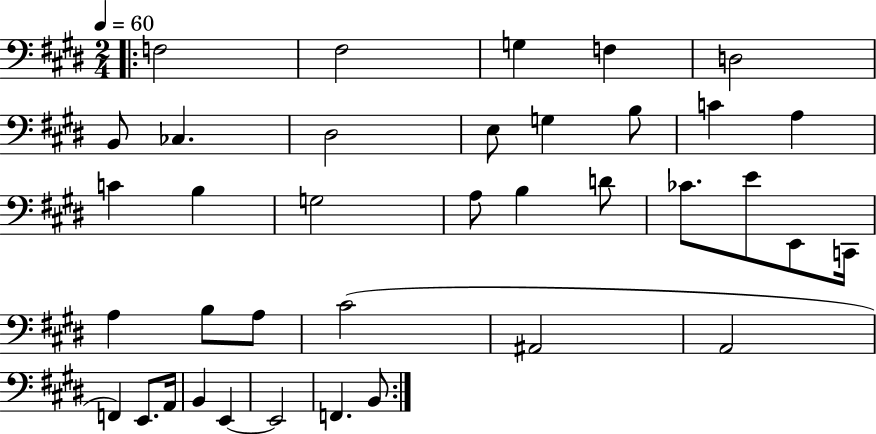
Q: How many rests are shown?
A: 0